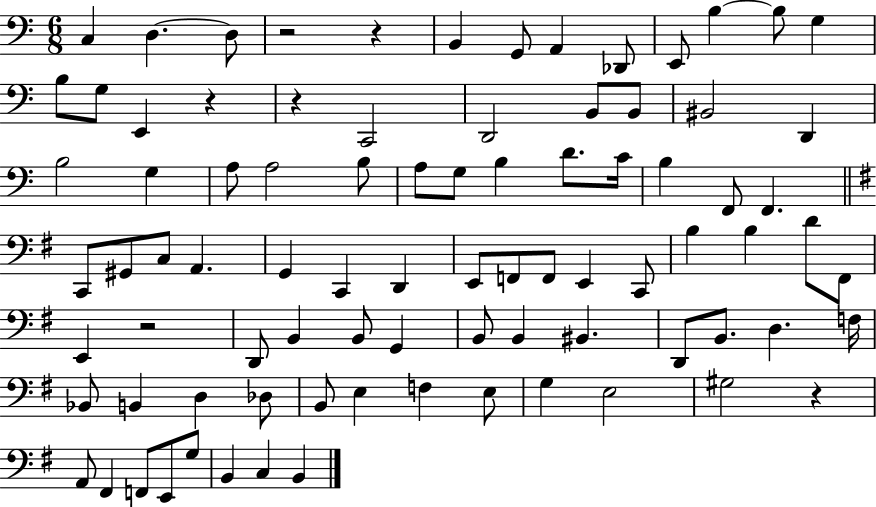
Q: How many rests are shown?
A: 6